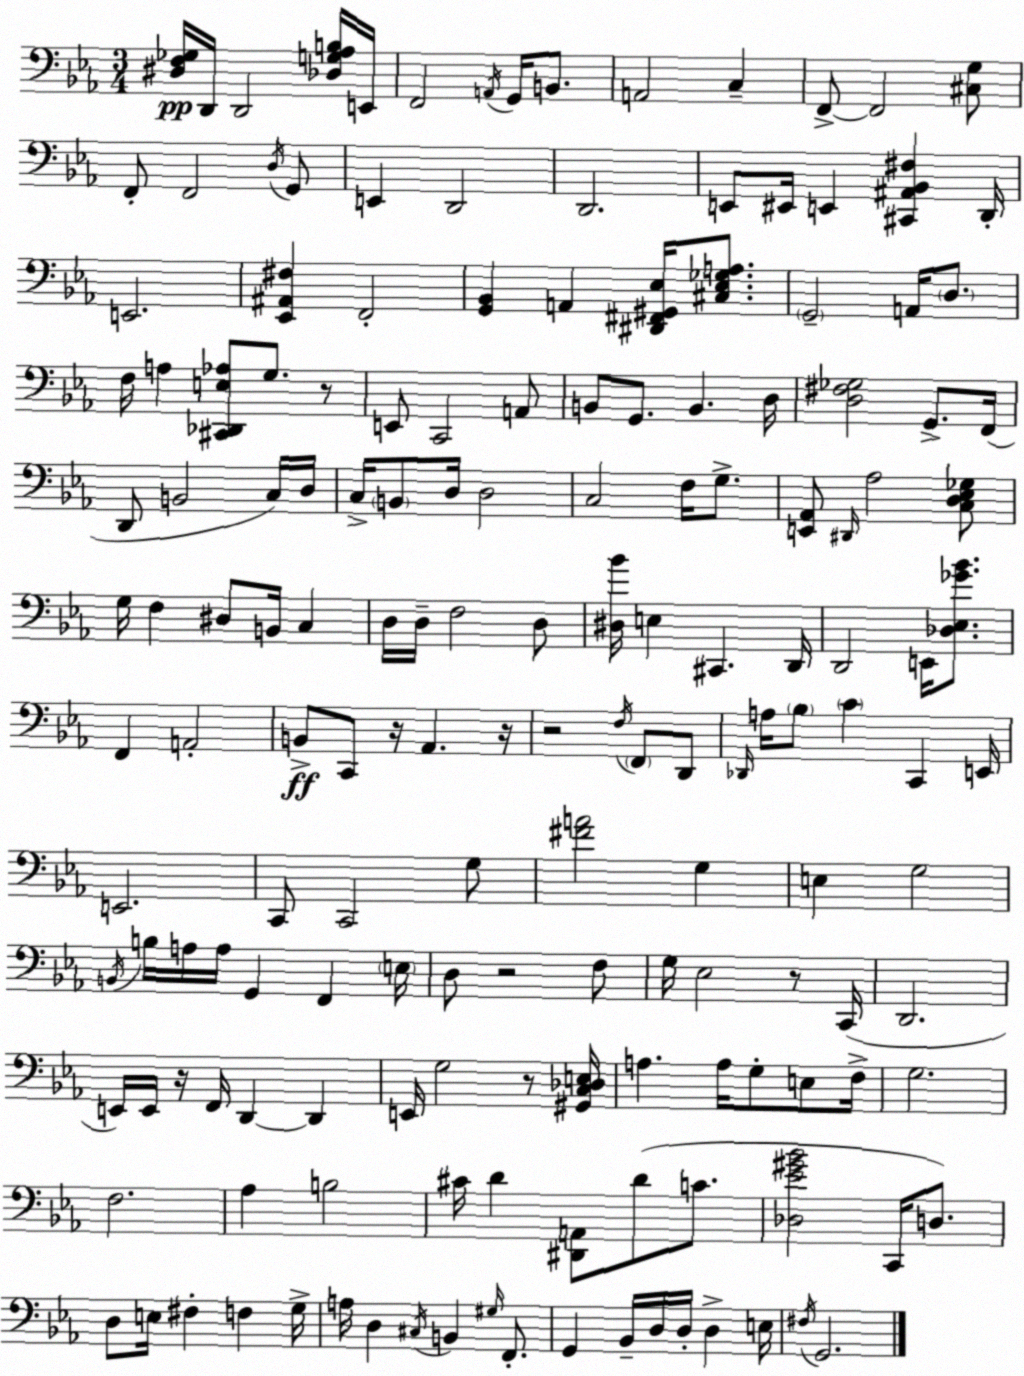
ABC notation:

X:1
T:
M:3/4
L:1/8
K:Eb clef=bass
!pp![^D,F,_G,]/2 =D,,/2 =D,,4 [_D,=G,A,=B,]/2 =E,,/2 | F,,4 {/=A,,/2} G,,/2 =B,,3/2 | =A,,4 !tenuto!C,2 | !accent!F,,- F,,4 [^C,G,] |
.F,, F,,4 {/D,/2} G,, | =E,,2 D,,4 | D,,6 | =E,, ^E,,/2 =E,,2 [^C,,^A,,B,,^F,]2 .D,,/2 |
=E,,6 | [E,,^A,,^F,]2 .=F,,4 | [G,,B,,]2 =A,,2 [^D,,^F,,^G,,E,]/2 [^C,E,_G,=A,]3/2 | !tenuto!G,,4 =A,,/2 D,3/2 |
F,/2 =A,2 [^C,,_D,,=E,_A,] G,3/2 z | =E,, C,,4 =A,, | =B,, G,,3/2 =B,,3 D,/2 | [D,^F,_G,]4 !accent!=G,,3/2 (=F,,/2 |
D,, =B,,4 C,/2) D,/2 | !accent!C,/2 =B,, D,/2 D,4 | C,4 F,/2 !accent!G,3/2 | [=E,,A,,] {^D,,/2} A,4 [C,=D,_E,_G,] |
G,/2 F,2 ^D, =B,,/2 C,2 | D,/2 !tenuto!D,/2 F,4 D, | [^D,B]/2 =E,2 ^C,,3 =D,,/2 | D,,4 =E,,/2 [_D,_E,_GB]3/2 |
F,,2 .=A,,4 | !ff!!accent!=B,, C,, z/2 A,,3 z/2 | z4 {/F,/2} F,, D,, | {_D,,/2} =A,/2 B, C2 C,,2 =E,,/2 |
=E,,6 | C,, C,,4 G, | [^F=A]4 G,2 | =E,2 G,4 |
{/=B,,/2} =B,/2 =A,/2 =A,/2 G,,2 F,,2 =E,/2 | D, z4 F, | G,/2 E,4 z (C,,/2 | D,,6 |
=E,,/2) =E,,/2 z/2 F,,/2 D,,2- D,,2 | =E,,/2 G,4 z [^G,,C,_D,=E,]/2 | =A,3 =A,/2 .G, =E, !accent!F,/2 | G,6 |
F,6 | A,2 =B,4 | ^C/2 D2 [^D,,=A,,] (=D =C3/2 | [_D,E^GB]4 C,,/2 =D,3/2) |
D, =E,/2 .^F,2 =F,2 !accent!G,/2 | =A,/2 D,2 {/^C,/2} =B,,2 {^G,/2} .F,,3/2 | G,,2 !tenuto!B,,/2 D,/2 .D,/2 !accent!D,2 =E,/2 | {/^F,/2} G,,6 |]